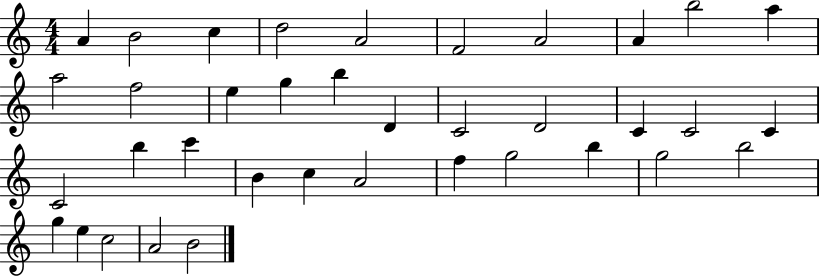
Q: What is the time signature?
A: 4/4